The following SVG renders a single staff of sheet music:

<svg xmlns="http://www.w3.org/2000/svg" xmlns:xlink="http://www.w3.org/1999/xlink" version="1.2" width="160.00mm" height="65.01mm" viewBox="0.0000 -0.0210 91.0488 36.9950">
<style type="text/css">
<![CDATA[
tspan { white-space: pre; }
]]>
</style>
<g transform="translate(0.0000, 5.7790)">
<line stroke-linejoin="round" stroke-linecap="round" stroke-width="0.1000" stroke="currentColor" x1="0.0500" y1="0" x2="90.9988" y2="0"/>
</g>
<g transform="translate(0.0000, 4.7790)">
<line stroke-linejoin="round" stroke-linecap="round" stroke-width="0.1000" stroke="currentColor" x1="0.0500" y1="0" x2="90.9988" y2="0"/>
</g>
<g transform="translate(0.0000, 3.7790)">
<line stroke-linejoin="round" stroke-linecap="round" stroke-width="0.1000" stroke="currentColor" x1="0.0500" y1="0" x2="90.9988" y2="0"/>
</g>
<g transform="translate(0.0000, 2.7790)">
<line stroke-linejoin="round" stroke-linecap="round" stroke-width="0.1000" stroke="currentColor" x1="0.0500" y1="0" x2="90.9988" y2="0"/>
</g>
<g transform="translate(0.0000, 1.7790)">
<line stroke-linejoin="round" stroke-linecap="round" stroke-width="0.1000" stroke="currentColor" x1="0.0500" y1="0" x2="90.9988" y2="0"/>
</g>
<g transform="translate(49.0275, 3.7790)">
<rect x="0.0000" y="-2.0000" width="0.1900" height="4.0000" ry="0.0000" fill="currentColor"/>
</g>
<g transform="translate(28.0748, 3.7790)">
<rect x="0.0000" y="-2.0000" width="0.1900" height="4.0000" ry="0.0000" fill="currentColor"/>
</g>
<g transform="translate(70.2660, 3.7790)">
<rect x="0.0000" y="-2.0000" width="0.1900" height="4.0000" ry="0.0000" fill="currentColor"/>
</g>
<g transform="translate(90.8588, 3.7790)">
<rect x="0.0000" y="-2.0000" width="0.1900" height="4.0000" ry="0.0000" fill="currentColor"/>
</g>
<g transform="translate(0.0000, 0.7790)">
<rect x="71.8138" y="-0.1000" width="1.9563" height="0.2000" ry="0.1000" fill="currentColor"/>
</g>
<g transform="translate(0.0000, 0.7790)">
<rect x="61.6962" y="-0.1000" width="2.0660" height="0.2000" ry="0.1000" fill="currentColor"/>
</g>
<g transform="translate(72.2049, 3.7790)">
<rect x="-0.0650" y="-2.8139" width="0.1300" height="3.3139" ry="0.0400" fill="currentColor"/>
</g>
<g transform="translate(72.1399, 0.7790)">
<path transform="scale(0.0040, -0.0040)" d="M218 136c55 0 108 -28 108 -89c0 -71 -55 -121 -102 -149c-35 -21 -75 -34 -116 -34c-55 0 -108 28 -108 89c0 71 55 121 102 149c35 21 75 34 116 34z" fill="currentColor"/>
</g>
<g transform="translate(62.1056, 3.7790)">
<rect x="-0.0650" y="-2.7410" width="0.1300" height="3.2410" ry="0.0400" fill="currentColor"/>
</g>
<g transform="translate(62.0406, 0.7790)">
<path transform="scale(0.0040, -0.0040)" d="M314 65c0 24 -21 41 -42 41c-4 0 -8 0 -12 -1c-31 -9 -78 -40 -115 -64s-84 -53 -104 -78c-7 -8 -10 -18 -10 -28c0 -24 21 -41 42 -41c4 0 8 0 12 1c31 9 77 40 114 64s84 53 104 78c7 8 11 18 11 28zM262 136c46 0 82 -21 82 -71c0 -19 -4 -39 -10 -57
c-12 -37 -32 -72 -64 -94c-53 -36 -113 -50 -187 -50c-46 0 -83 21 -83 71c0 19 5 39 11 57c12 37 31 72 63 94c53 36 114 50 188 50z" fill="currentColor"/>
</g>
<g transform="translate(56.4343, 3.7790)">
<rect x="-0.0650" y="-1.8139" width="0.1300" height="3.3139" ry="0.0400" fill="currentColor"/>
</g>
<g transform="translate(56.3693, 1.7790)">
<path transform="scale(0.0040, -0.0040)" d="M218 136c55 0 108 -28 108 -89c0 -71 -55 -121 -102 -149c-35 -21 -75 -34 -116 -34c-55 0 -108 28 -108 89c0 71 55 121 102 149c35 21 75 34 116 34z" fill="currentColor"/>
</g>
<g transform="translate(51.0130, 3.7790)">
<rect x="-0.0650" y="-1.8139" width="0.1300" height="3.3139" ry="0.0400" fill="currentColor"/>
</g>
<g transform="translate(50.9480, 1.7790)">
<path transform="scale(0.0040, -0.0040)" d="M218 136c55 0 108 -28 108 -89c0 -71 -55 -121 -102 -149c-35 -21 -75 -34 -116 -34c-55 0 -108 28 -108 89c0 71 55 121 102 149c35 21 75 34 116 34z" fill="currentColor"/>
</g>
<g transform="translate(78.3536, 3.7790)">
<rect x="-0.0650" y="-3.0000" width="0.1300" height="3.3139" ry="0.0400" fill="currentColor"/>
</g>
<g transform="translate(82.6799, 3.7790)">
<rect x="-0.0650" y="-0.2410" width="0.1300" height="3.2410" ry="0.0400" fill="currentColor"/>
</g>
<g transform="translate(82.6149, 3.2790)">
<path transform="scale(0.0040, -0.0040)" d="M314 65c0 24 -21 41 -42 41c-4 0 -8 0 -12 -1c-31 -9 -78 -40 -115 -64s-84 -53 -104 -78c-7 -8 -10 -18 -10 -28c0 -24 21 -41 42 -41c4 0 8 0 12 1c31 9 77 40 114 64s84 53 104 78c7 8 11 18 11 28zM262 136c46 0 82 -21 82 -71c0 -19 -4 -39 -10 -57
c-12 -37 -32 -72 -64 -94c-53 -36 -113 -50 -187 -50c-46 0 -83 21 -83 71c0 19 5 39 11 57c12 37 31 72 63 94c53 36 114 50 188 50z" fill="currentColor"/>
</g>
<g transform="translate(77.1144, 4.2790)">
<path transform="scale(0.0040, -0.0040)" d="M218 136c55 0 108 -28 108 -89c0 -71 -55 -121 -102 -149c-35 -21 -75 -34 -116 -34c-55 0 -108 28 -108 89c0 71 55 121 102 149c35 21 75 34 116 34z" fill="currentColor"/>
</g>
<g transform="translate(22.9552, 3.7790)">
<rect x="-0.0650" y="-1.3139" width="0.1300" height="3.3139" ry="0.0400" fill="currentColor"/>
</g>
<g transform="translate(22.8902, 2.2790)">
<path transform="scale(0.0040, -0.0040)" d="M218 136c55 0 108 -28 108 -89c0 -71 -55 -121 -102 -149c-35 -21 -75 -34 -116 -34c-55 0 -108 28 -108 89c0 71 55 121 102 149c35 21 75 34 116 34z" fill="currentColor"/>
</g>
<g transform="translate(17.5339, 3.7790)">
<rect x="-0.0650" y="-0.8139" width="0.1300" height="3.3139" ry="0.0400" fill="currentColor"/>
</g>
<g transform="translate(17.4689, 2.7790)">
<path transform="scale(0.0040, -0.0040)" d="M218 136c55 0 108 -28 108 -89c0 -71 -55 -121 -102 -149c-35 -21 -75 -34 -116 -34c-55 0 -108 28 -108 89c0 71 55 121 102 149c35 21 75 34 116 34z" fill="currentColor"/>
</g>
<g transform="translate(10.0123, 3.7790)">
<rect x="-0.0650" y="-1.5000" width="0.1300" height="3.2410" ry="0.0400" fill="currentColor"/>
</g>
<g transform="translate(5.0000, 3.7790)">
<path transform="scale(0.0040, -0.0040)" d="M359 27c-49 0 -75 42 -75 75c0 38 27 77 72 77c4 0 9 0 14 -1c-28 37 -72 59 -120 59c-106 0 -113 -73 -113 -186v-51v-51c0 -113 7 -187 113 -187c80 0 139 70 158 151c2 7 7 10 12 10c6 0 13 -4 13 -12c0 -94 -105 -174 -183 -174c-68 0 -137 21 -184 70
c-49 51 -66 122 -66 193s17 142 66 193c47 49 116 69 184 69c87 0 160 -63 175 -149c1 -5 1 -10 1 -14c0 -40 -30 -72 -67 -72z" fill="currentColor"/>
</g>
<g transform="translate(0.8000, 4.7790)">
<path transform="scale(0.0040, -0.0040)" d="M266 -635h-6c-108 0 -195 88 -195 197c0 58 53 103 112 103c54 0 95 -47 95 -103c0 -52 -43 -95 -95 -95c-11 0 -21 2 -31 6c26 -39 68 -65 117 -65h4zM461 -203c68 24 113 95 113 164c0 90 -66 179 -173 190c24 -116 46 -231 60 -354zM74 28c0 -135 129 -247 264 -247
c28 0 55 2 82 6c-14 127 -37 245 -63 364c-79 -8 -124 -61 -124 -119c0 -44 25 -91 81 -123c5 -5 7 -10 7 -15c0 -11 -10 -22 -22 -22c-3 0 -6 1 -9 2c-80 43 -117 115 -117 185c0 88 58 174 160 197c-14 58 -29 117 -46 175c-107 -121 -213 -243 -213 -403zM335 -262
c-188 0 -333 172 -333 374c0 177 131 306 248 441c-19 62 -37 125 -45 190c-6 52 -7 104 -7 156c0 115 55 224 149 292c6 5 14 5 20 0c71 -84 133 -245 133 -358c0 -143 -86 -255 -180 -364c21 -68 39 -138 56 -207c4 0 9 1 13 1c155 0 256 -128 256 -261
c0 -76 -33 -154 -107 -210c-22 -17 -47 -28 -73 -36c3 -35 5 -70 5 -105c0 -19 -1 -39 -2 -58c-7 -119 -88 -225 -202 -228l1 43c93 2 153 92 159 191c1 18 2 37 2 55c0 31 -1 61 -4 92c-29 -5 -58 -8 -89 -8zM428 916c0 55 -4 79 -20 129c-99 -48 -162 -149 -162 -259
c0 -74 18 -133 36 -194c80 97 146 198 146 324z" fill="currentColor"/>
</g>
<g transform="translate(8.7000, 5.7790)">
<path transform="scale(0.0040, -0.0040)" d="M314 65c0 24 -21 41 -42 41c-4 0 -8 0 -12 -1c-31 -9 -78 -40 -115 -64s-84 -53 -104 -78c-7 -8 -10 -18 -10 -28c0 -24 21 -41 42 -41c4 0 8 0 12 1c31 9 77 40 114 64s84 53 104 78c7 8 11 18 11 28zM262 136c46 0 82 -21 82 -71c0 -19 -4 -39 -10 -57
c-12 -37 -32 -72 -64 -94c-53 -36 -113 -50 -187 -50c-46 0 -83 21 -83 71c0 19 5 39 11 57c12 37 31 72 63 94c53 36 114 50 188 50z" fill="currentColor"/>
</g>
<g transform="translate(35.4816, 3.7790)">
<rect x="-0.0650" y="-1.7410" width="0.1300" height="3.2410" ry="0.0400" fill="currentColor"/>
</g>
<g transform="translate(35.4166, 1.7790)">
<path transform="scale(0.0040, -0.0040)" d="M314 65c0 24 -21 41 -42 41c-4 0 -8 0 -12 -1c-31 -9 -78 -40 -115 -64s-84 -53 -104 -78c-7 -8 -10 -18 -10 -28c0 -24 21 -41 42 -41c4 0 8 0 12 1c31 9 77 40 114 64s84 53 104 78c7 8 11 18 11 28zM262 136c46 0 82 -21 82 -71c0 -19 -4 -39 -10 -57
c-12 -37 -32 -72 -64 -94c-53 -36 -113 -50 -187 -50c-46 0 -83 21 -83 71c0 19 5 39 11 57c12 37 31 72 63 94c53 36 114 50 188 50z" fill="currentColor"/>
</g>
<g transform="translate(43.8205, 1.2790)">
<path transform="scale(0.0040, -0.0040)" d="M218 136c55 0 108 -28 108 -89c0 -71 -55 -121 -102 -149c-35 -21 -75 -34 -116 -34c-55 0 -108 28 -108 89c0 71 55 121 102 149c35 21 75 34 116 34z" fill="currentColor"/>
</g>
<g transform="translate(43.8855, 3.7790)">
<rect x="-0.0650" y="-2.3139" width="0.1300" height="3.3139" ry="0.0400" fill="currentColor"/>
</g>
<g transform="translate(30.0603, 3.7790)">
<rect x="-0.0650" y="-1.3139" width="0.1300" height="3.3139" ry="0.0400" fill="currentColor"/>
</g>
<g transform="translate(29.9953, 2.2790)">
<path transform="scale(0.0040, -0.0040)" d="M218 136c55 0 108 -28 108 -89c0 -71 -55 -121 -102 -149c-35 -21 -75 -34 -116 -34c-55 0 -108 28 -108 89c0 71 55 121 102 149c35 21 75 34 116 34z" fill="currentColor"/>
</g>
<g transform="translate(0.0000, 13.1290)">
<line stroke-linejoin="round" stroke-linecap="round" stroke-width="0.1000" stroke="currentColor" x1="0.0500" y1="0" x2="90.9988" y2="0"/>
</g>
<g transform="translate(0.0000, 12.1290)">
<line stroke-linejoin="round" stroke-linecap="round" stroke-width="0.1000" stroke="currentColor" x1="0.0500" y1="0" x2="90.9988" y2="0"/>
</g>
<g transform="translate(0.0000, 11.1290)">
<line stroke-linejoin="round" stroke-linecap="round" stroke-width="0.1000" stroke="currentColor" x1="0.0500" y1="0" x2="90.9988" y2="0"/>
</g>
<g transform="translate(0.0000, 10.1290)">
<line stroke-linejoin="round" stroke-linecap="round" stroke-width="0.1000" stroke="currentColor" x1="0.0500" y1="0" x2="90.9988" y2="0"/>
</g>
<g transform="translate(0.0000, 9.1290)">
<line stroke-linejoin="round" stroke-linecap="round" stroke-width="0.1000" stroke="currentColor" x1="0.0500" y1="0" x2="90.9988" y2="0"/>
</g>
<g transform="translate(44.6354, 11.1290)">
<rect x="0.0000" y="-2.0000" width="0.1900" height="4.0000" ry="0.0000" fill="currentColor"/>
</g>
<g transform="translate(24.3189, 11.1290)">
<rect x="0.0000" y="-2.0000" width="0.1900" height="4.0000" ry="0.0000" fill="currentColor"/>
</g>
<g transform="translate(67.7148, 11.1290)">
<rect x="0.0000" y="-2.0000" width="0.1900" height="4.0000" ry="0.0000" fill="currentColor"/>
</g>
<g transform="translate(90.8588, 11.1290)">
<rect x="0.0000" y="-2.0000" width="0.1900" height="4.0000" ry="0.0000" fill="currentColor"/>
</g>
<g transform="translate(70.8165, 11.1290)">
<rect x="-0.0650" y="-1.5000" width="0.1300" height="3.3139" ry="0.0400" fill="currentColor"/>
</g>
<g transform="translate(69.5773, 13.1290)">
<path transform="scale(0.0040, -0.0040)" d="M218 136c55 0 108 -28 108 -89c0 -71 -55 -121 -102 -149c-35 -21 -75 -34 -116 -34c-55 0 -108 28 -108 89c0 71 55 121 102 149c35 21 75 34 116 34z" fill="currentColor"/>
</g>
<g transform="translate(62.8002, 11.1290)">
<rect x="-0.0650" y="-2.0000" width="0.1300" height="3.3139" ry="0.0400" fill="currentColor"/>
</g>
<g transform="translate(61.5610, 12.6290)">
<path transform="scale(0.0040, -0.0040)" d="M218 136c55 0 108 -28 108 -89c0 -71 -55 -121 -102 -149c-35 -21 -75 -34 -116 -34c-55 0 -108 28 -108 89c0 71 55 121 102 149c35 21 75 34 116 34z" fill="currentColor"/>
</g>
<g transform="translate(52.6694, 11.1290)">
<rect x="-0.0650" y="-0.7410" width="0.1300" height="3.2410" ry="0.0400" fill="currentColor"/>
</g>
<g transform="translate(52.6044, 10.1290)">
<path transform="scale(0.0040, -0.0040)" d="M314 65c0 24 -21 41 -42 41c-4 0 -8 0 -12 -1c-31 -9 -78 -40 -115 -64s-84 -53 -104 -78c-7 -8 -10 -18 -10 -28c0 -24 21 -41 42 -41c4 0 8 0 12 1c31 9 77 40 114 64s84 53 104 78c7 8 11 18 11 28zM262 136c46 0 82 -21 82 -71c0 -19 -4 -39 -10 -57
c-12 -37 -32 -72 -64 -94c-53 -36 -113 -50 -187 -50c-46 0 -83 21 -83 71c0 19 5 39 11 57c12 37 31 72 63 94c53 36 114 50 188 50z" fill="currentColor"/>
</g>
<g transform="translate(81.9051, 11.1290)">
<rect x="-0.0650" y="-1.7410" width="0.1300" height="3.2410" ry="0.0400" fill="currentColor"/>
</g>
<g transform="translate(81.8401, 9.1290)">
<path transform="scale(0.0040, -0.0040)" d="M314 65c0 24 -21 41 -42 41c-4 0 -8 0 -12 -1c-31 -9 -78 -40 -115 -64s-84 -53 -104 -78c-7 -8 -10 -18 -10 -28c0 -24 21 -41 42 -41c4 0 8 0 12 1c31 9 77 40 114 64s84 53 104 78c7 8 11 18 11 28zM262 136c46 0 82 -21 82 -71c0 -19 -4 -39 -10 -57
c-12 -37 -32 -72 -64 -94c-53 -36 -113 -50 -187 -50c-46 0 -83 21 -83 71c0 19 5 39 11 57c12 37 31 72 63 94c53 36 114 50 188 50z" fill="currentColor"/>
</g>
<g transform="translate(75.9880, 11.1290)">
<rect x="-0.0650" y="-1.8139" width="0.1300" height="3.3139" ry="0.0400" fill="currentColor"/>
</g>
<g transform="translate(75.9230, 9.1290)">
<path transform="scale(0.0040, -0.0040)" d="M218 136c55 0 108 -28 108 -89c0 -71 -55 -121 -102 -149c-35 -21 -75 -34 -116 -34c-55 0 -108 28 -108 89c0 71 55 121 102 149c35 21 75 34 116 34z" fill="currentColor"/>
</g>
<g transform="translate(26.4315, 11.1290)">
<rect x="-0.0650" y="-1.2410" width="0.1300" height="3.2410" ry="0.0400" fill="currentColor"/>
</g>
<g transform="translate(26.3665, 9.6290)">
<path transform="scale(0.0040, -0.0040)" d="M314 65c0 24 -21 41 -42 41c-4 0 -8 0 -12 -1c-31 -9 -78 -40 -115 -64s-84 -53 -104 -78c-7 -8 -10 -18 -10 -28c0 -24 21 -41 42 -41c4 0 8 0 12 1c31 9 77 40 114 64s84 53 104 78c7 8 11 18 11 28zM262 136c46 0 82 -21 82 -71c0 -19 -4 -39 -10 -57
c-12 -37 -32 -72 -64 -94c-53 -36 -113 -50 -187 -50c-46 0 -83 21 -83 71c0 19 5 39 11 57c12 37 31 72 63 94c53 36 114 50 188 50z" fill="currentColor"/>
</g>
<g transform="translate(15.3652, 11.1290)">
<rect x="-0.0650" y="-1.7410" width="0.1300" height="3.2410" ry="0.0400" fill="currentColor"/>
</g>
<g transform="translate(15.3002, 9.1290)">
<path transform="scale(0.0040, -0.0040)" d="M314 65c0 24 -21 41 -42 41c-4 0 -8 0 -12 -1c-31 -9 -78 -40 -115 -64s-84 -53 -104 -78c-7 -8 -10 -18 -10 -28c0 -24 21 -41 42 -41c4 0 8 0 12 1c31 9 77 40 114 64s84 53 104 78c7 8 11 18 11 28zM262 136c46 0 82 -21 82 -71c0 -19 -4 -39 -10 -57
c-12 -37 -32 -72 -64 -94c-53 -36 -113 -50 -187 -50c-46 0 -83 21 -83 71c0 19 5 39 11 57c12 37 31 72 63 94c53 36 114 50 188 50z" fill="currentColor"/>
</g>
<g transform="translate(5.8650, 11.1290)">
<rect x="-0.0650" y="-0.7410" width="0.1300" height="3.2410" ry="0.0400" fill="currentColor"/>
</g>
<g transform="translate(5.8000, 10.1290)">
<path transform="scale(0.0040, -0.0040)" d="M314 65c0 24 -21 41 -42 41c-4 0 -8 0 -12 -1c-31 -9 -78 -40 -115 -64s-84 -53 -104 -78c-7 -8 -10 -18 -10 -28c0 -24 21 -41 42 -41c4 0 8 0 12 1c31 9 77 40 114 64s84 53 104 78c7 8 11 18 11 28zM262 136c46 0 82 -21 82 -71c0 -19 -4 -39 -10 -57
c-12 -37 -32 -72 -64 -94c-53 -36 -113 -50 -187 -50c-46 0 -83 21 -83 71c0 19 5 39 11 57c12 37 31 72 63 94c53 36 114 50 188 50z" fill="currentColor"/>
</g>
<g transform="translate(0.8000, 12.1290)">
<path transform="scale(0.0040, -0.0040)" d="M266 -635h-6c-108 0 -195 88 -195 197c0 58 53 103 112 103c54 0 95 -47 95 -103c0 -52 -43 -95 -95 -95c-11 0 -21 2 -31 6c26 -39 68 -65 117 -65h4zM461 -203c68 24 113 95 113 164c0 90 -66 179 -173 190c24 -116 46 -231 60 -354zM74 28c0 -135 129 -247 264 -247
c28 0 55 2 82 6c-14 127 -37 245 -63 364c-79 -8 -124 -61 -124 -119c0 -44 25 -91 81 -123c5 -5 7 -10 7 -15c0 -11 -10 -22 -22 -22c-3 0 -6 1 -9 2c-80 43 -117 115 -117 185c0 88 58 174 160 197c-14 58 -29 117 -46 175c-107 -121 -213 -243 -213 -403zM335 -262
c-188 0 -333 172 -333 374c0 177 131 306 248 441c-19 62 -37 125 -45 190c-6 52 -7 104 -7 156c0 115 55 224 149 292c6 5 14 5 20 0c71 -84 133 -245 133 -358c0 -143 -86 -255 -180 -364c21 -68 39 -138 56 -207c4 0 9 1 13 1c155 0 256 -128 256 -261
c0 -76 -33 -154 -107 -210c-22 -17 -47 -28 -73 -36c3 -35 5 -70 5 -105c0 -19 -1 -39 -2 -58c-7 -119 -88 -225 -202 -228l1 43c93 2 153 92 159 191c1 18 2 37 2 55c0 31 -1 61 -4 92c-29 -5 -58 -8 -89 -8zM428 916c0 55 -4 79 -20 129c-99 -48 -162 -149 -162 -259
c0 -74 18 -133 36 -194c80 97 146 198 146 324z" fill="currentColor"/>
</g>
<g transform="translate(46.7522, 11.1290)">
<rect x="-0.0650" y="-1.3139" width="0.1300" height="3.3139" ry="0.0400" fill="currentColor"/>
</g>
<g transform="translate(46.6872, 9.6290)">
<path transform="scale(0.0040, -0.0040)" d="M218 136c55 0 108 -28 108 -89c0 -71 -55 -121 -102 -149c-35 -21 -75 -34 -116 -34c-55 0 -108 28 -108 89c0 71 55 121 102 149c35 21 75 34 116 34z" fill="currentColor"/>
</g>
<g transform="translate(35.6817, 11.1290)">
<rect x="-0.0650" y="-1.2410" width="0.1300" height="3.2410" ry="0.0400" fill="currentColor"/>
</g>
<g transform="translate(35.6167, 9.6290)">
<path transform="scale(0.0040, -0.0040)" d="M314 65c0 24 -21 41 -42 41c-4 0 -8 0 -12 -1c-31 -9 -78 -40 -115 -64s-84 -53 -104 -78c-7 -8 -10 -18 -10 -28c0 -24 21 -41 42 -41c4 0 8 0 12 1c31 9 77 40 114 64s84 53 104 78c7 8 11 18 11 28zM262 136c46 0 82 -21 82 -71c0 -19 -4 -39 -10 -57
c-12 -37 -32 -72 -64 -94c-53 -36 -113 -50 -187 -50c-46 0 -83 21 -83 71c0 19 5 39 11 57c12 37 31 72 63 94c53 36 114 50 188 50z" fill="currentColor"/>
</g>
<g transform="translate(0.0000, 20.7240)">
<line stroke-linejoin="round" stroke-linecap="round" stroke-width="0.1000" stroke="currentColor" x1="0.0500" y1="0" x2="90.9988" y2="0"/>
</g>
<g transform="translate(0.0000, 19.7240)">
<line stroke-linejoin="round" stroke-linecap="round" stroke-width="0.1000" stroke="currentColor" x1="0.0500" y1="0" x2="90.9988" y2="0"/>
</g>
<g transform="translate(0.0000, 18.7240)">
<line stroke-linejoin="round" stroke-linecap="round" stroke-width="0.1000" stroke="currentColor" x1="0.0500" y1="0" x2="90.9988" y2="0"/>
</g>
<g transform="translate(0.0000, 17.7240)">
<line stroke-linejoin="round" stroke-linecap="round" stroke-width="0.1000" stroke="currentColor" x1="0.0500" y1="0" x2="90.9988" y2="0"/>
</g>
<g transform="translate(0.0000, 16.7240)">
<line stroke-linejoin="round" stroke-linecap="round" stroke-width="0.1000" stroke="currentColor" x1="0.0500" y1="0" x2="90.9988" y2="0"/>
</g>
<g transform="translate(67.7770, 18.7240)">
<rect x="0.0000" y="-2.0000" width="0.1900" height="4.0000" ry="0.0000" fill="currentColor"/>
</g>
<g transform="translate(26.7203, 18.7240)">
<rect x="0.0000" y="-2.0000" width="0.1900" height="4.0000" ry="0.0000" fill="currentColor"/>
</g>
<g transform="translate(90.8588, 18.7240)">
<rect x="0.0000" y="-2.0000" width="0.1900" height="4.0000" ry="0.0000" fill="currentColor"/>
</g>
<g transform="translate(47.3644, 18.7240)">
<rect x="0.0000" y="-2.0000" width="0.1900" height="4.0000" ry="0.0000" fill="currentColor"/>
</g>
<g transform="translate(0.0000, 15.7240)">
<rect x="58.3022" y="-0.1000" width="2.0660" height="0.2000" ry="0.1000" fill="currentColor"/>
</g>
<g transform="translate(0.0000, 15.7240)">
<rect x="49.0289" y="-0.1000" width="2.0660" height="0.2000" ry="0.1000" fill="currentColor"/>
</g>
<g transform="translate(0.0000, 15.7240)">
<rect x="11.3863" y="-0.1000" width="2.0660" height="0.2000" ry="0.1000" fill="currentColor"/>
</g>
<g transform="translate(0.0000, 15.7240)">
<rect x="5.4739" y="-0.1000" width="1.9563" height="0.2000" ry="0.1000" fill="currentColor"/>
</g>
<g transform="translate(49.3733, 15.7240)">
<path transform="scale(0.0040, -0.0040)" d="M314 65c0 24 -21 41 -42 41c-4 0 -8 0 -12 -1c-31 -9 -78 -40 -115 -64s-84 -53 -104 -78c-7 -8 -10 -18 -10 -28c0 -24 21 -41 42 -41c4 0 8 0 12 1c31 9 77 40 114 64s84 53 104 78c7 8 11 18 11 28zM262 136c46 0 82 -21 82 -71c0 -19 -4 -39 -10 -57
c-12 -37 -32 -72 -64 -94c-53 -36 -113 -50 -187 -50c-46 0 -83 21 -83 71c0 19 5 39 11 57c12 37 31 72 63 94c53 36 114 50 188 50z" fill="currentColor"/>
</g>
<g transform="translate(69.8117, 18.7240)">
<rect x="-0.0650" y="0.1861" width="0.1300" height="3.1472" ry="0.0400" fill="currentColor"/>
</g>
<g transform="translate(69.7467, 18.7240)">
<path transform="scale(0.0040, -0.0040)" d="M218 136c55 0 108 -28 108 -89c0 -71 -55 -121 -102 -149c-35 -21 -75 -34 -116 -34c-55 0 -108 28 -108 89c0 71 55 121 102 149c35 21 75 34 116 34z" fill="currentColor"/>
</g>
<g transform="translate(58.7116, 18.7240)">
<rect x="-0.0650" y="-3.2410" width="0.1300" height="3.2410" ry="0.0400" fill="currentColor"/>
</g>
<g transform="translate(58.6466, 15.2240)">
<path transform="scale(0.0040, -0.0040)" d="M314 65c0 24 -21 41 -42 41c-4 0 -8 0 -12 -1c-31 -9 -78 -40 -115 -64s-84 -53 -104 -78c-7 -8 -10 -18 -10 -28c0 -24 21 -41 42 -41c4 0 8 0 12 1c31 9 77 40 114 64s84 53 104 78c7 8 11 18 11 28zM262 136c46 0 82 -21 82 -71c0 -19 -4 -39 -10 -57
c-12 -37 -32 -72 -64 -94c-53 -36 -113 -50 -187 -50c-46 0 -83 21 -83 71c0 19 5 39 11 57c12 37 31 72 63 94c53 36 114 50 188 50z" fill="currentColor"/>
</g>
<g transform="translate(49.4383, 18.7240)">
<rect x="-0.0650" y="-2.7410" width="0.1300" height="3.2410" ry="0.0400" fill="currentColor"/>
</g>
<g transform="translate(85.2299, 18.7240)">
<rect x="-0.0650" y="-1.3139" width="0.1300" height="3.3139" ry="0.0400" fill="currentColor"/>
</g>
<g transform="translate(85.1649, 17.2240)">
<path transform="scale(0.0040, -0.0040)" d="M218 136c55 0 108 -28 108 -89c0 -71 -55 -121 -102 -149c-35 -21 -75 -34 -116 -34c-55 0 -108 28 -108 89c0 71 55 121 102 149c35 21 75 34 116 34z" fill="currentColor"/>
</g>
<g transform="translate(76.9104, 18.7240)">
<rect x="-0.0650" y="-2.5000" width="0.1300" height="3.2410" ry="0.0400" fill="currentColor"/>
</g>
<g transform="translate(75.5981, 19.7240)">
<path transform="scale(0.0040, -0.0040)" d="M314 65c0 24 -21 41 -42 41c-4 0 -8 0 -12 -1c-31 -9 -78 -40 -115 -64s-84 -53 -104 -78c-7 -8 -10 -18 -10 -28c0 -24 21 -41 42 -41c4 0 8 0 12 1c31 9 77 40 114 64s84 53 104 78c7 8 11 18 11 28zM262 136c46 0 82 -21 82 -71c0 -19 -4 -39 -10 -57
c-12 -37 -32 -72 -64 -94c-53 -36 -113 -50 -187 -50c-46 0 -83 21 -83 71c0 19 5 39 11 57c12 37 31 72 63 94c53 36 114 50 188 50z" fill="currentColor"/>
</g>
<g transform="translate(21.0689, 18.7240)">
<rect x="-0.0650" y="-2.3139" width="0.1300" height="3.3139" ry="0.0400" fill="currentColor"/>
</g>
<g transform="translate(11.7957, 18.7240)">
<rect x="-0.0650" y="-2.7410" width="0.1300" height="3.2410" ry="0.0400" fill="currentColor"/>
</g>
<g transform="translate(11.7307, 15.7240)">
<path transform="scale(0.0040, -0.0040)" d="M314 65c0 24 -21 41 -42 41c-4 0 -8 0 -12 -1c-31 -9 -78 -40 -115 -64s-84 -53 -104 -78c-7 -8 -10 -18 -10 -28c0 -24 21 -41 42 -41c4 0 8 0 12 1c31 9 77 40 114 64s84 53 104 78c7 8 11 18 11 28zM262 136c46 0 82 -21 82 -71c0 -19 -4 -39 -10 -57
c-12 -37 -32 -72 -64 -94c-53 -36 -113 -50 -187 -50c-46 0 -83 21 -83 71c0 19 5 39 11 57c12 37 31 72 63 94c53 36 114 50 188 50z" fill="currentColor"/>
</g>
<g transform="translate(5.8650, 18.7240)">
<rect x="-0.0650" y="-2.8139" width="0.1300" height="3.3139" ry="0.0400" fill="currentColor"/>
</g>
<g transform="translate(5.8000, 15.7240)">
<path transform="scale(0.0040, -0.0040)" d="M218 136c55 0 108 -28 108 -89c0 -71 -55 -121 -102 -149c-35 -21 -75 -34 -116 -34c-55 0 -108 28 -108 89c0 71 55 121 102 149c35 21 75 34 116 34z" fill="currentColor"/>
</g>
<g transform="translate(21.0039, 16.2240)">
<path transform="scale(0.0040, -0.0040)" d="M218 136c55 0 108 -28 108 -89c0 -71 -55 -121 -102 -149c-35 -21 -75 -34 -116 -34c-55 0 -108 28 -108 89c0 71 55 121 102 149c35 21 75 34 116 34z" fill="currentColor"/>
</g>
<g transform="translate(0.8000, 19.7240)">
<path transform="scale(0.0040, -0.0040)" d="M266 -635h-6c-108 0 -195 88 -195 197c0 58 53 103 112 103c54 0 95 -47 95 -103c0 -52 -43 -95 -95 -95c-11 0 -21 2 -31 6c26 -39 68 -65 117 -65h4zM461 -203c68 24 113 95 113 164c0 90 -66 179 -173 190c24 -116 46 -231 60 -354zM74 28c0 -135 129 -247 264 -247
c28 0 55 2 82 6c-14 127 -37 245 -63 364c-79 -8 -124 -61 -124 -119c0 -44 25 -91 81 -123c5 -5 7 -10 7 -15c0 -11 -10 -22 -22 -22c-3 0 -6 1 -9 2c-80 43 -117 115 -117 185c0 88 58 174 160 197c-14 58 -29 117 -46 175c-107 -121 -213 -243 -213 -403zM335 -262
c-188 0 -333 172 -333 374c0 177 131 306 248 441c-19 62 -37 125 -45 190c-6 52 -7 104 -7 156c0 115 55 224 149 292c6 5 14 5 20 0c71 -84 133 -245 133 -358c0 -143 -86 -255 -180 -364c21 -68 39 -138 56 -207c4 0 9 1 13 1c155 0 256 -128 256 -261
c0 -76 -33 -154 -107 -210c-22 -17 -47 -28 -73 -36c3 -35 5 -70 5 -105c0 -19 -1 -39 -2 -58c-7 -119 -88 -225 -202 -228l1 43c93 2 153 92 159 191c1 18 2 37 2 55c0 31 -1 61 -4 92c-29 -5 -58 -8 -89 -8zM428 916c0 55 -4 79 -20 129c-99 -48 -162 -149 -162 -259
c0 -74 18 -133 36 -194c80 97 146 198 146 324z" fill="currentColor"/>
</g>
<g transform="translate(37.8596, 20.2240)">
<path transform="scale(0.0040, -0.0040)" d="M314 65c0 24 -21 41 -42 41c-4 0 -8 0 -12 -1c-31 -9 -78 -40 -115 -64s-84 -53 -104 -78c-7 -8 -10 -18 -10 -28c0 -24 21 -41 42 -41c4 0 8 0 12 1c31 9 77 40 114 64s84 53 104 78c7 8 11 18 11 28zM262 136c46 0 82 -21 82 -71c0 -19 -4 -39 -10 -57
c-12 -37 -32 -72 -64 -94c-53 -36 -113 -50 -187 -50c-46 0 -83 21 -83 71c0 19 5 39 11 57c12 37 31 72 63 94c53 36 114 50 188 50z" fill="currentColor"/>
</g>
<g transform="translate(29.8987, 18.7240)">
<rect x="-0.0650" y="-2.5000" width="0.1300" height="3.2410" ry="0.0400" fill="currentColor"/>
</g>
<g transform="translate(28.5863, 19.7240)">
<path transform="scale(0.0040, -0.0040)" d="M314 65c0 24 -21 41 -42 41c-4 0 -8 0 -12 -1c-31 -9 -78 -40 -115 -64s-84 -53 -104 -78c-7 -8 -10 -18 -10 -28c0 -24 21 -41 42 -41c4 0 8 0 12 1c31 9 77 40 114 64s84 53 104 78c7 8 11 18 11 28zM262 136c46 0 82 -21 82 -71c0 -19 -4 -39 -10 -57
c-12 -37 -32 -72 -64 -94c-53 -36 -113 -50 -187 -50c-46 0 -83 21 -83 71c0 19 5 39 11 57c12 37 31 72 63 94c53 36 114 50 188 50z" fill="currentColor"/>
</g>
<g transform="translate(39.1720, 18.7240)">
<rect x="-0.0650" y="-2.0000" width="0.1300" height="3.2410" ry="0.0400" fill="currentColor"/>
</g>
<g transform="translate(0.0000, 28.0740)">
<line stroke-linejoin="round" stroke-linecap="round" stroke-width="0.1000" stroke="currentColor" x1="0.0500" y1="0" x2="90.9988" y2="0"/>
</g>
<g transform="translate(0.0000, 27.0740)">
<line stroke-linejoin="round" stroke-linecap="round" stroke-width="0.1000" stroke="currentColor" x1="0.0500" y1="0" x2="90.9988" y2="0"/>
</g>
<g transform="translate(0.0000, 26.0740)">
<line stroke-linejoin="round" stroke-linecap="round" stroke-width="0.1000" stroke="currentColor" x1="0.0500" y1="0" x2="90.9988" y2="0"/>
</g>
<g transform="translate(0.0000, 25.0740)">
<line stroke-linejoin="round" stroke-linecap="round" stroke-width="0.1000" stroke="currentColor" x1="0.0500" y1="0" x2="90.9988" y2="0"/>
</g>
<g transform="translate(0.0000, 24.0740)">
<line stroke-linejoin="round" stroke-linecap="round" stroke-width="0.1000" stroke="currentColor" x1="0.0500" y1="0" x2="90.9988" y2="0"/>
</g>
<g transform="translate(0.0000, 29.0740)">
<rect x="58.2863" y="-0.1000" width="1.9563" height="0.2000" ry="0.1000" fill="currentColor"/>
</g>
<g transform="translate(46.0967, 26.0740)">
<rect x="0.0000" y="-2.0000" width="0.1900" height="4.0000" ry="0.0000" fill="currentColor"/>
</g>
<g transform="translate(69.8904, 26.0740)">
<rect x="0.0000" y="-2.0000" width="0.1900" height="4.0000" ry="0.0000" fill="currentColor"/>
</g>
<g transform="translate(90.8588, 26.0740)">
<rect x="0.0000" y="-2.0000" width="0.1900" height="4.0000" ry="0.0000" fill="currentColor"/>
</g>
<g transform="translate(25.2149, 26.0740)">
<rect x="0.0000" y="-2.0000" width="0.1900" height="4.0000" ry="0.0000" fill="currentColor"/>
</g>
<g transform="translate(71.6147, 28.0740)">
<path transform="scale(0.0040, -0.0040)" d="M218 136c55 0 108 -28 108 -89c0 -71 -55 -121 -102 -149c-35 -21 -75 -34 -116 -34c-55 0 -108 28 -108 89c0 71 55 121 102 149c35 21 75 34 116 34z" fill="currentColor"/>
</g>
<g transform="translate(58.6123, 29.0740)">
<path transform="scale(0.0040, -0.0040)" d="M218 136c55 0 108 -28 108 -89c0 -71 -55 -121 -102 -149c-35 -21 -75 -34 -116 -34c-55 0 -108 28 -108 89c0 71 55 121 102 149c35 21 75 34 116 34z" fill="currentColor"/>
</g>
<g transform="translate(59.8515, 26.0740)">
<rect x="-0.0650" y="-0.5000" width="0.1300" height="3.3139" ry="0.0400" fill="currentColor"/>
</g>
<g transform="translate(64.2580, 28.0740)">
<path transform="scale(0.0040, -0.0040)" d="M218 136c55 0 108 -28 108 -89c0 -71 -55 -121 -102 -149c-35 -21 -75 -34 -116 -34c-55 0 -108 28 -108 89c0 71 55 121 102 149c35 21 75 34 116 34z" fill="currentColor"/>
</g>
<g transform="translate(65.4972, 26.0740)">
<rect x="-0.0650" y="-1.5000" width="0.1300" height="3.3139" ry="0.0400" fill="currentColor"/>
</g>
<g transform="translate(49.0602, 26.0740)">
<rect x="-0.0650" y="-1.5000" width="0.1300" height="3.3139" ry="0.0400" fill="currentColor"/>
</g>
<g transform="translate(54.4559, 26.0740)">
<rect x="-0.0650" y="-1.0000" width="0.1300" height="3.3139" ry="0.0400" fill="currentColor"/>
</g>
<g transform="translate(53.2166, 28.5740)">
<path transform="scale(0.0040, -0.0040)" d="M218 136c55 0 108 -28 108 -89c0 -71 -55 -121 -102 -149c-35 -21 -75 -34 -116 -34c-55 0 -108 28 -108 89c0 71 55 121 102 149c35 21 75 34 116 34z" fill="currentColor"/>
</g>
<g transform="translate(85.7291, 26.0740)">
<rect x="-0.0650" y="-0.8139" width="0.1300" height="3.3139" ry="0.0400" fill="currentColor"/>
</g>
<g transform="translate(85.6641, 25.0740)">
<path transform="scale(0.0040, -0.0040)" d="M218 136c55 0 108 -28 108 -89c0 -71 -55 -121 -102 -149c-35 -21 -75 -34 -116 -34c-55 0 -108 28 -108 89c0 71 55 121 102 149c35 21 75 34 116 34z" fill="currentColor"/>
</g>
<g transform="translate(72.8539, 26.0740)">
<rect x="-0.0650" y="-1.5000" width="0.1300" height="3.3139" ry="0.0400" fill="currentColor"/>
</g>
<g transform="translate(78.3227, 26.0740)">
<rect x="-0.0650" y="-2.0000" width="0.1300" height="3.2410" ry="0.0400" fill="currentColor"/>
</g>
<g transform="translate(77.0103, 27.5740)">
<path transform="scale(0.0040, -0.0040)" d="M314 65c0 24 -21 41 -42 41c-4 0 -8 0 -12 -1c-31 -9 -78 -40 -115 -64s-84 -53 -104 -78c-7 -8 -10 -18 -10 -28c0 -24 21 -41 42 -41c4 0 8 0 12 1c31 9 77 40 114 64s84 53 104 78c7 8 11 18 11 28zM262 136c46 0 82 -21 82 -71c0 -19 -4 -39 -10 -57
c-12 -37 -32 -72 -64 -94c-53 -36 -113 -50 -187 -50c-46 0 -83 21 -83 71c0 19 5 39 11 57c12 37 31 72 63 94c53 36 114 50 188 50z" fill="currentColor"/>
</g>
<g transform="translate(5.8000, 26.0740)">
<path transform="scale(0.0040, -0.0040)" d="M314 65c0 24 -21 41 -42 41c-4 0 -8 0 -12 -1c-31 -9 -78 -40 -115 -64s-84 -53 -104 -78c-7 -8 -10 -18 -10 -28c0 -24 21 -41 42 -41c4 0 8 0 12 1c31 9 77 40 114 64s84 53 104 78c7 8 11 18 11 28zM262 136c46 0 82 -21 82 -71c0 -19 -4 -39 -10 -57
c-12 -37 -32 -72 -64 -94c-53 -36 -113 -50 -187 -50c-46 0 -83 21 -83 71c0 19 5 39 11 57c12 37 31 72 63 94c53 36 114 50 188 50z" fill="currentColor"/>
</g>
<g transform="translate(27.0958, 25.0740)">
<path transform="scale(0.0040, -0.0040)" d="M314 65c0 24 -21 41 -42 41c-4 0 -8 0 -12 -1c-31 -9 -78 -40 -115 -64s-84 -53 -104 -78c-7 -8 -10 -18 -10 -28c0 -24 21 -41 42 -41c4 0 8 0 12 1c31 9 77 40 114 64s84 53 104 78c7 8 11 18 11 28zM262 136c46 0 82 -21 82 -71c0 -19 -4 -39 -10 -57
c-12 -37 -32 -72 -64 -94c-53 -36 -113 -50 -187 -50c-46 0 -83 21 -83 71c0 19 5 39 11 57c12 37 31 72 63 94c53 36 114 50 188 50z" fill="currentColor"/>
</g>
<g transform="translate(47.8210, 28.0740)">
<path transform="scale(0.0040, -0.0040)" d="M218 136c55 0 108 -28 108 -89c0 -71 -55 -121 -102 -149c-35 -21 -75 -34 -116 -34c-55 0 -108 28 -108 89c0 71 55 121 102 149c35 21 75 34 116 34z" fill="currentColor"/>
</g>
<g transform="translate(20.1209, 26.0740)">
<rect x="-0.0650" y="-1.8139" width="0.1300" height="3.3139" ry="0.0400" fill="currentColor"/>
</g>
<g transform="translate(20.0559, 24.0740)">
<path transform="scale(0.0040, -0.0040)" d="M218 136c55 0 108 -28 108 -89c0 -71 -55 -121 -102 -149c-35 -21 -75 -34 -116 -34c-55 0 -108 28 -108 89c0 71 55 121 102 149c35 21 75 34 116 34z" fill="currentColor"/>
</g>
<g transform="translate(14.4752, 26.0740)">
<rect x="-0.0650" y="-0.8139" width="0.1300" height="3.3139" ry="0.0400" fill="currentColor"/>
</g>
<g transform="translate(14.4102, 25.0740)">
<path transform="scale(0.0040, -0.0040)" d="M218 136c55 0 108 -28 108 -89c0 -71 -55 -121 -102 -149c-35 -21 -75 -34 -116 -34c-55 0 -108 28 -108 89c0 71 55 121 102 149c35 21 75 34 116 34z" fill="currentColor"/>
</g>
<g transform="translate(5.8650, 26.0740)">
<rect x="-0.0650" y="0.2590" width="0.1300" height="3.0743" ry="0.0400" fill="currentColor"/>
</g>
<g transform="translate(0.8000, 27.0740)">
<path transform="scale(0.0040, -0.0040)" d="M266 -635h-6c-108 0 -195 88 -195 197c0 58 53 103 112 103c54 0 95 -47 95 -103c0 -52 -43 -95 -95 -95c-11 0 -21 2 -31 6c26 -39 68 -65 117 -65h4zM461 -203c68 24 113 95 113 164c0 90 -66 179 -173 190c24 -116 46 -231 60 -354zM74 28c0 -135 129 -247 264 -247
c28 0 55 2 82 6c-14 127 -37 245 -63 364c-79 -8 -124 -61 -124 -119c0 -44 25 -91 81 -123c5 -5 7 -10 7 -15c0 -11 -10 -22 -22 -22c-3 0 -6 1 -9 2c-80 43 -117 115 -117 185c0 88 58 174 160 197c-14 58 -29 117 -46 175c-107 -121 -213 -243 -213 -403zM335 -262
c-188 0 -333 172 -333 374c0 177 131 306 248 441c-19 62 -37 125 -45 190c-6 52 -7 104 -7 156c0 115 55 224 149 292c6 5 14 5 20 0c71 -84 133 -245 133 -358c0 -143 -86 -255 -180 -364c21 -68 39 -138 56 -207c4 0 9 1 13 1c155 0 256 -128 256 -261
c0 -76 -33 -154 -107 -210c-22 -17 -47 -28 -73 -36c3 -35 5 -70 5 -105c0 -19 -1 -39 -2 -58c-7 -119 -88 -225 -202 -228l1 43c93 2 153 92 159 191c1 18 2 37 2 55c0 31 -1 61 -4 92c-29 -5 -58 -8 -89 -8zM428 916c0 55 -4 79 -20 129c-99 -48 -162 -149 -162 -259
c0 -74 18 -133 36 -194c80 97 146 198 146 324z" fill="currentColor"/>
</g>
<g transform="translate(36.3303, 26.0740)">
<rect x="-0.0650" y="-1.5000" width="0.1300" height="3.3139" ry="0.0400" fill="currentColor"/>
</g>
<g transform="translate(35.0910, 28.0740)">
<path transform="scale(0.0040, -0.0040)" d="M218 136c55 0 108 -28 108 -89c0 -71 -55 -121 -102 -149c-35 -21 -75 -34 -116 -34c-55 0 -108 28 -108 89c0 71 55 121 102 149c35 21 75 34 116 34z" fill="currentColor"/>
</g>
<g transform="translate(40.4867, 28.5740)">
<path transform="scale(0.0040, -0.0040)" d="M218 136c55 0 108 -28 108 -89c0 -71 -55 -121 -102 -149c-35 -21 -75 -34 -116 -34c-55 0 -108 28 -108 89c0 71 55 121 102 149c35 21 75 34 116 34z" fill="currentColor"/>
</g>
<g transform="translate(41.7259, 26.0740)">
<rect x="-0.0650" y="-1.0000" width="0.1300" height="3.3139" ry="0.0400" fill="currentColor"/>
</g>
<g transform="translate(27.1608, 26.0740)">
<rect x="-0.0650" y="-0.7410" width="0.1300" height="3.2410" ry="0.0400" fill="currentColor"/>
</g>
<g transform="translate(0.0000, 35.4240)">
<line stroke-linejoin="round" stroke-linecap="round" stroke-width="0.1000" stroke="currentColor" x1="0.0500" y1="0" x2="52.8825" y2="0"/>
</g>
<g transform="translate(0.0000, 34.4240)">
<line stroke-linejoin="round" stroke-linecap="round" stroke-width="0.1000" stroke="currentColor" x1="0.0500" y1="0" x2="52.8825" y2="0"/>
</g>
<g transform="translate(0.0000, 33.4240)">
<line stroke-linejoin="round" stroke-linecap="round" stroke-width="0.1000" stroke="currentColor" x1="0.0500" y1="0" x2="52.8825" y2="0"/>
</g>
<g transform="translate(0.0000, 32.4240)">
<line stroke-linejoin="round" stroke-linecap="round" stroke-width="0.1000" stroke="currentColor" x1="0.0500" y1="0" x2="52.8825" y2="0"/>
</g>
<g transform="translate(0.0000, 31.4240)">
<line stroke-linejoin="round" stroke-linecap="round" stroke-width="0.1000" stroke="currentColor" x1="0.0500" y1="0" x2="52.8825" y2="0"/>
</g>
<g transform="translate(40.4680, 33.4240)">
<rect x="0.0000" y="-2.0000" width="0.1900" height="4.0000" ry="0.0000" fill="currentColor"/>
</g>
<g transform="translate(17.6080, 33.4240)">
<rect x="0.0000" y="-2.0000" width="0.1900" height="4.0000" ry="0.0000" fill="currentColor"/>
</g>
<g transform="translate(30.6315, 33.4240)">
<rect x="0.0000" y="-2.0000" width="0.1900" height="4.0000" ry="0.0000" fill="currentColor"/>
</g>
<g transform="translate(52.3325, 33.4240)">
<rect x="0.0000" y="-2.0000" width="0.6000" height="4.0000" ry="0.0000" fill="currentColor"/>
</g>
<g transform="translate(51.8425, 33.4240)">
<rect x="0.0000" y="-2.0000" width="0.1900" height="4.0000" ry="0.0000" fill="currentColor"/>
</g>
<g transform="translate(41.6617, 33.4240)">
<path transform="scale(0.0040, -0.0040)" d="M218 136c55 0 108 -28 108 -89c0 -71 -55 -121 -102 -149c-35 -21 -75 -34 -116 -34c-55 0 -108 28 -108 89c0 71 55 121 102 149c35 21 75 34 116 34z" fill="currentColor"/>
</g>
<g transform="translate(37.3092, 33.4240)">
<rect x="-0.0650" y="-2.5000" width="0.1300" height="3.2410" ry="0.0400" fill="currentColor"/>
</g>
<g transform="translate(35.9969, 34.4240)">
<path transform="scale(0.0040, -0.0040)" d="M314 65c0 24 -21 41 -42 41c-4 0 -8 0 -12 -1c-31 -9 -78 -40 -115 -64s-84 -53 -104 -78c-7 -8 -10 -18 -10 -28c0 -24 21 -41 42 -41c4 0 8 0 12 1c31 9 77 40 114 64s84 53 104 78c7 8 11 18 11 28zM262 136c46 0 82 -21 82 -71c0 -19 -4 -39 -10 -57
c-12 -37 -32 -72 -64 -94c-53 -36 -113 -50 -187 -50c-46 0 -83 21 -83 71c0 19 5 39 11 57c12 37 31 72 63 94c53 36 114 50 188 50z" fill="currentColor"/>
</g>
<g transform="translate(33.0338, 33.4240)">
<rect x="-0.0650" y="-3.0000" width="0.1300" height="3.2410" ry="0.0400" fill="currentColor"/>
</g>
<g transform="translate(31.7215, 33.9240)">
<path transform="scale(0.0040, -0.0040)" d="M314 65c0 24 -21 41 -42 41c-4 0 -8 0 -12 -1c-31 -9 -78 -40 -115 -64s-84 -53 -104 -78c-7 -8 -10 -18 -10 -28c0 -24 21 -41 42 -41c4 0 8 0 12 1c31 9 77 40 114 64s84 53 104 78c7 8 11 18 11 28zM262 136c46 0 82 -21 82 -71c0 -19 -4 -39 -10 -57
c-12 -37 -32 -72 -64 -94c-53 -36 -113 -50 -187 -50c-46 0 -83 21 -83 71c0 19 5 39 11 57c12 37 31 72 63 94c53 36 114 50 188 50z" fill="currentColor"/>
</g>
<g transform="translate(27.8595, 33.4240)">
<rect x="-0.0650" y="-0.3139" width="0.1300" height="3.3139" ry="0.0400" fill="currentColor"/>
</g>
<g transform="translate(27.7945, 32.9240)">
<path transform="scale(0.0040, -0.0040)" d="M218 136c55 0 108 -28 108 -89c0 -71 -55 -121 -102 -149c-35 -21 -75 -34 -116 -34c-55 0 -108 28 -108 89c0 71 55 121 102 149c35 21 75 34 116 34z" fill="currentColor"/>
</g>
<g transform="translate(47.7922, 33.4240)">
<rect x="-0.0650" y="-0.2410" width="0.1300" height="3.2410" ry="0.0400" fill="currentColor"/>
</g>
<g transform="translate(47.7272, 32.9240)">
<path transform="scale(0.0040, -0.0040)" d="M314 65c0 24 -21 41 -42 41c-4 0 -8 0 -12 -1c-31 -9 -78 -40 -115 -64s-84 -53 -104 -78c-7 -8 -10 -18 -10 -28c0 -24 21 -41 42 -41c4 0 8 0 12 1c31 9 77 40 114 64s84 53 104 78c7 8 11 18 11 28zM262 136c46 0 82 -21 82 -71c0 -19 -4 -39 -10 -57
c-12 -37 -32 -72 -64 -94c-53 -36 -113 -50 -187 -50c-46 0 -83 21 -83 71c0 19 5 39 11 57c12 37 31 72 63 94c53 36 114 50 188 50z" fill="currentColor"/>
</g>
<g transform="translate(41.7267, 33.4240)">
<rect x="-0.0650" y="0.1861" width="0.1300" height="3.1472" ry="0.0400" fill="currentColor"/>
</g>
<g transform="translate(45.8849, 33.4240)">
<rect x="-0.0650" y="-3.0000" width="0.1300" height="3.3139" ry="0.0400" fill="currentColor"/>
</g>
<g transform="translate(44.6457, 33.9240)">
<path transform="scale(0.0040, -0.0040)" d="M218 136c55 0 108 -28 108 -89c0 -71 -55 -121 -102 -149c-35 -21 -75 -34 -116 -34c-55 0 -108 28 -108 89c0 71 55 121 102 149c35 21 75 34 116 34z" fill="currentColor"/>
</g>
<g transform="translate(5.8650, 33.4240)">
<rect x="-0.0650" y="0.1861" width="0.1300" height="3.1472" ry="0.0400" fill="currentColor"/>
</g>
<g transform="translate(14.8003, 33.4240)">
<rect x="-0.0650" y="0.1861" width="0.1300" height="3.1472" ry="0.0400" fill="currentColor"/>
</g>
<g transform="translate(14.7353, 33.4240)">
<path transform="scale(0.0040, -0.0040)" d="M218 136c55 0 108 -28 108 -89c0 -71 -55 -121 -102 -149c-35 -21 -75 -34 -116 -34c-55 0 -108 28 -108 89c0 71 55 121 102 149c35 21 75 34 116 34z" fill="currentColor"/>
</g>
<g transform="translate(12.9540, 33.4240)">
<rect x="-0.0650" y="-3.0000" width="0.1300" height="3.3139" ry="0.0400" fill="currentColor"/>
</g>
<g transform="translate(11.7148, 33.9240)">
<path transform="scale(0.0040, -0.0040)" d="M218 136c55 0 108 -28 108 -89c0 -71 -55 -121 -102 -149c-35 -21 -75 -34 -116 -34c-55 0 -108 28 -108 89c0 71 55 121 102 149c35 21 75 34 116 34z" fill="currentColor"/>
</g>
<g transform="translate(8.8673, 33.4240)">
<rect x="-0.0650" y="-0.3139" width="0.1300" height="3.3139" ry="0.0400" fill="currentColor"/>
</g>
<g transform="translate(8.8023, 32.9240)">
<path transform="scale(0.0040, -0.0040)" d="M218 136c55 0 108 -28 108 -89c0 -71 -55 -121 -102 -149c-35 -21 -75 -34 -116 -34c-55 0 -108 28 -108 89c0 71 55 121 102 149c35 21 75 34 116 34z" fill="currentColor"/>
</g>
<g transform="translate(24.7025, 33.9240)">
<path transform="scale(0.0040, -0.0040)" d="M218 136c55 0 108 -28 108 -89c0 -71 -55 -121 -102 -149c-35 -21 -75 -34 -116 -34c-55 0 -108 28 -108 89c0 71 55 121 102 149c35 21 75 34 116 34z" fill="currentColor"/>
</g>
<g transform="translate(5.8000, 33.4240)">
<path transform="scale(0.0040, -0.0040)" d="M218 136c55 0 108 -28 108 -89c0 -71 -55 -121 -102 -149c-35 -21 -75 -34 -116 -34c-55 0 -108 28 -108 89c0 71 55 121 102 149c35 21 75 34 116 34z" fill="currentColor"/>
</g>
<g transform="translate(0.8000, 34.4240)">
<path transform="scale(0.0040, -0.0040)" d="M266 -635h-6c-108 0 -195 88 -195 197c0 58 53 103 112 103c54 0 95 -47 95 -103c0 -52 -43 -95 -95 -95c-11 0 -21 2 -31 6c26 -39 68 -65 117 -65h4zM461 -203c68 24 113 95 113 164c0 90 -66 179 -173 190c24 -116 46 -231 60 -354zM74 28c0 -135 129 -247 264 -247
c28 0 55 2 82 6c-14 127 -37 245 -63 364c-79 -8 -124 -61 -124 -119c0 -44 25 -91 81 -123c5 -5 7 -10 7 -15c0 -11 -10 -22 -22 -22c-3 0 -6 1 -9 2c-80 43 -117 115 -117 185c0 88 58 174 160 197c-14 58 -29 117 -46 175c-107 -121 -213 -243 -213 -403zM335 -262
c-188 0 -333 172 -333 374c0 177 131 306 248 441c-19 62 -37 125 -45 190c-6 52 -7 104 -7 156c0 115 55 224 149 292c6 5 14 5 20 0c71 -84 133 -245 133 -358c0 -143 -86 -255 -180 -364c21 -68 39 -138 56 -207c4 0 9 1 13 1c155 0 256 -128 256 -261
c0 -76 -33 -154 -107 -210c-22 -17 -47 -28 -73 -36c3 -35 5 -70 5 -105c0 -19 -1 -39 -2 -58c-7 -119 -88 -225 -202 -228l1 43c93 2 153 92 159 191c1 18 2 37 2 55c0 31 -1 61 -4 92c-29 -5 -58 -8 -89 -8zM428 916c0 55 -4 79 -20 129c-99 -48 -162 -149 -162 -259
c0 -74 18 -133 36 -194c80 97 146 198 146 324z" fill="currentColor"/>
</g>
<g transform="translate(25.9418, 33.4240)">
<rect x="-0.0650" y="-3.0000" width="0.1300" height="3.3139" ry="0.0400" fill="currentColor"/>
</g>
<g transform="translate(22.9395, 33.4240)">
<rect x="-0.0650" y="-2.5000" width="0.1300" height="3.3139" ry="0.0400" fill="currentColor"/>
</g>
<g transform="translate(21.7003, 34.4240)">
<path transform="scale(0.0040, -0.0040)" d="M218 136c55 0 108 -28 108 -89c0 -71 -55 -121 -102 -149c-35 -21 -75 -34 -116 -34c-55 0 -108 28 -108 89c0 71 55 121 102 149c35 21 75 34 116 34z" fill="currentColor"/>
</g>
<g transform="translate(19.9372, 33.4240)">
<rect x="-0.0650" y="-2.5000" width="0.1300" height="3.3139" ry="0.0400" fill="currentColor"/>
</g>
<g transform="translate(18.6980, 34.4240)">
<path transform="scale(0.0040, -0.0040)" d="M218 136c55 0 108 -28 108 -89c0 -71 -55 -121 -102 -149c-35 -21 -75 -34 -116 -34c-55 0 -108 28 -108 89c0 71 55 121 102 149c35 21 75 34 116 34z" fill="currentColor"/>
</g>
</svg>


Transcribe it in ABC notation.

X:1
T:
M:C
L:1/8
K:C
E4 d2 e2 | e2 f4 g2 | f2 f2 a4 | a2 A2 c4 |
d4 f4 | e4 e4 | e2 d4 F2 | E2 f2 f4 |
a2 a4 g2 | G4 F4 | a4 b4 | B2 G4 e2 |
B4 d2 f2 | d4 E2 D2 | E2 D2 C2 E2 | E2 F4 d2 |
B2 c2 A2 B2 | G2 G2 A2 c2 | A4 G4 | B2 A2 c4 |]